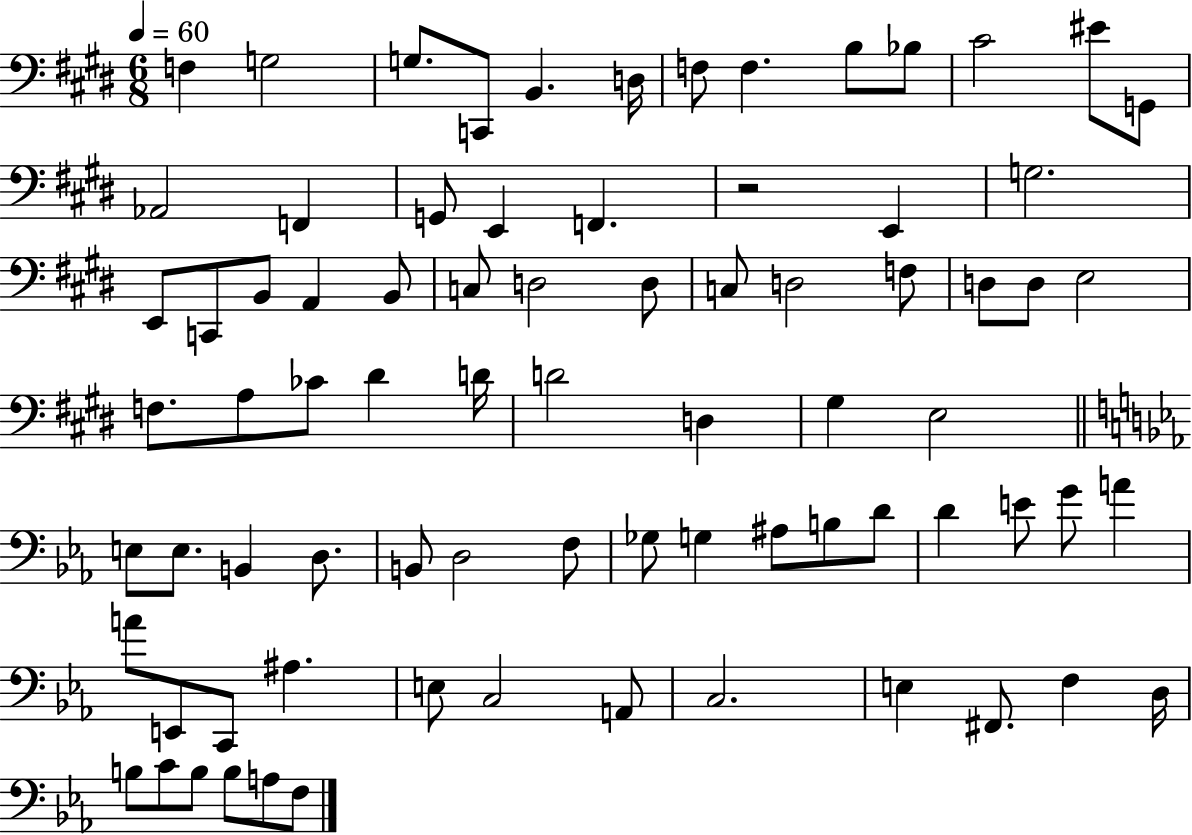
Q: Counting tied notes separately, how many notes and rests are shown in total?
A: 78